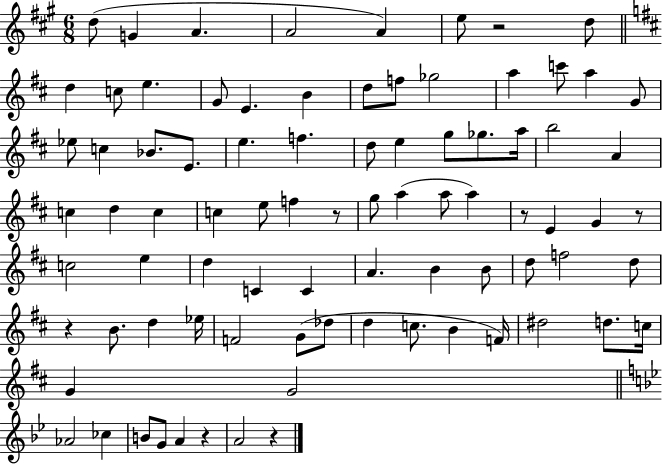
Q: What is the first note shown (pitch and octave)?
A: D5